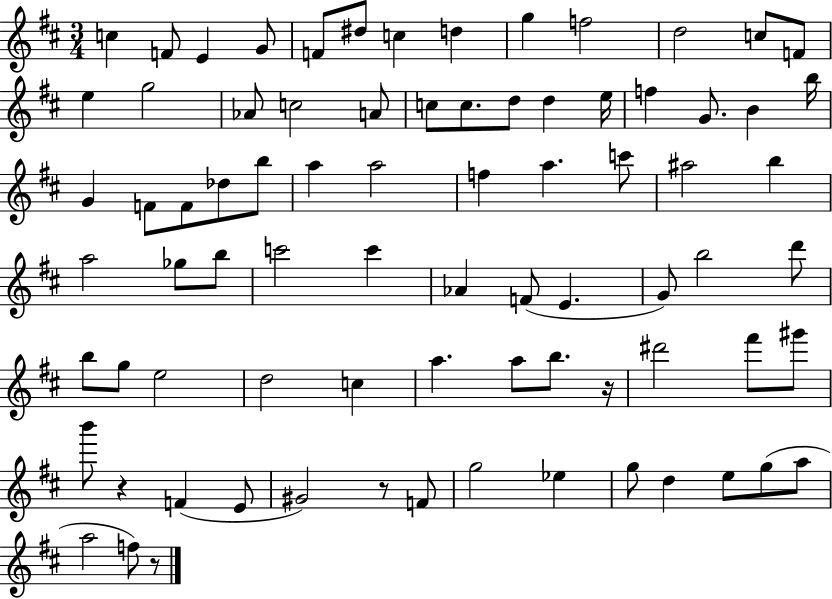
{
  \clef treble
  \numericTimeSignature
  \time 3/4
  \key d \major
  c''4 f'8 e'4 g'8 | f'8 dis''8 c''4 d''4 | g''4 f''2 | d''2 c''8 f'8 | \break e''4 g''2 | aes'8 c''2 a'8 | c''8 c''8. d''8 d''4 e''16 | f''4 g'8. b'4 b''16 | \break g'4 f'8 f'8 des''8 b''8 | a''4 a''2 | f''4 a''4. c'''8 | ais''2 b''4 | \break a''2 ges''8 b''8 | c'''2 c'''4 | aes'4 f'8( e'4. | g'8) b''2 d'''8 | \break b''8 g''8 e''2 | d''2 c''4 | a''4. a''8 b''8. r16 | dis'''2 fis'''8 gis'''8 | \break b'''8 r4 f'4( e'8 | gis'2) r8 f'8 | g''2 ees''4 | g''8 d''4 e''8 g''8( a''8 | \break a''2 f''8) r8 | \bar "|."
}